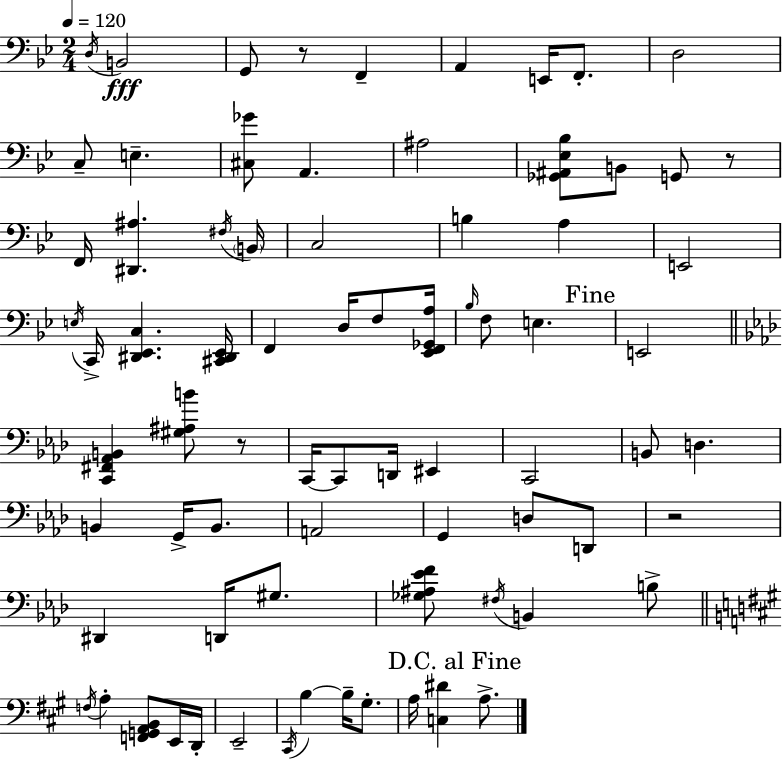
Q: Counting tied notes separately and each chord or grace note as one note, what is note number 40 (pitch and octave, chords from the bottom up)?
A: C2